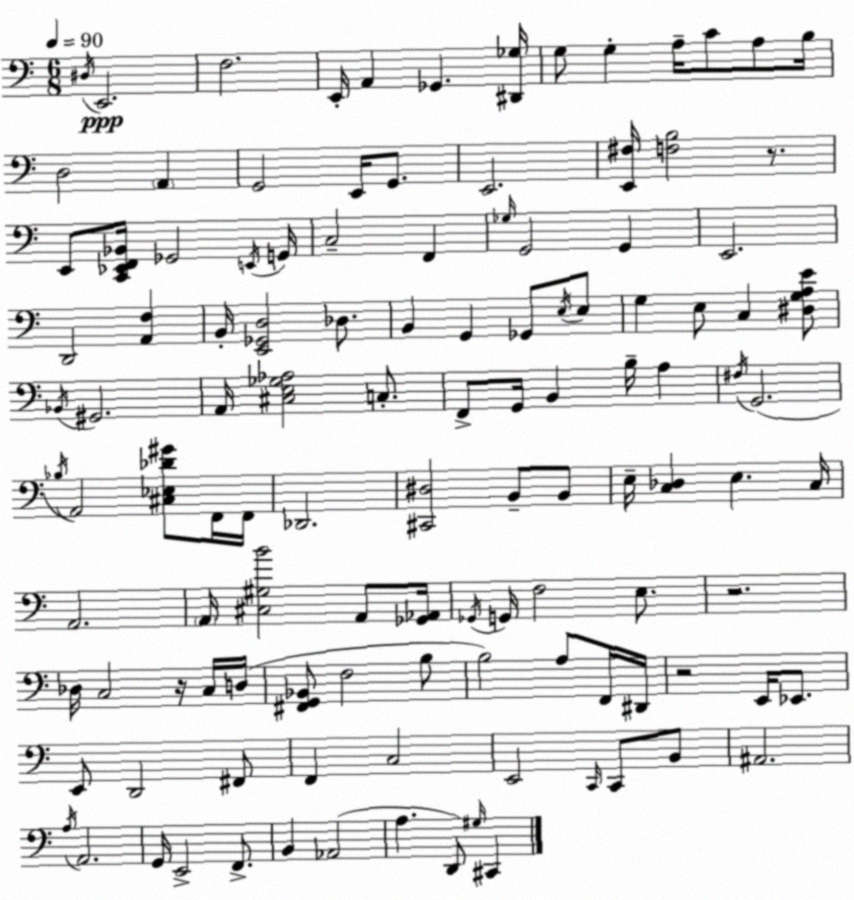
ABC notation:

X:1
T:
M:6/8
L:1/8
Q:1/4=90
K:Am clef=bass
{/^D,/2} !ppp!E,,6 | F,6 | .E,,/2 A,,2 _G,,3 [^D,,_G,]/2 | G, .G,2 !tenuto!A,/2 C A, B,/2 |
D,4 A,,2 | G,,4 E,,/2 G,,3/2 | E,,6 | [E,,^F,]/2 [=F,B,]4 z3/2 |
E,, [C,,_E,,F,,_B,,]/2 _G,,4 {/=E,,/2} =G,,/2 | !tenuto!C,4 F,,2 | {_G,/2} =G,,4 =G,,2 | E,,6 |
D,,4 [A,,F,]2 | .B,,/2 [E,,_G,,D,]4 _D,3/2 | B,,2 G,,2 _G,, {/E,/2} E, | G,2 E, C,2 [^D,G,A,E] |
{/_B,,/2} ^G,,6 | A,,/2 [^C,E,_G,_A,]4 .=C,3/2 | !accent!F,, G,,/2 B,,2 !tenuto!B,/2 A,2 | {/^F,/2} (G,,6 |
{/_B,/2} A,,4) [^C,_E,_D^G] F,,/2 F,,/2 | _D,,6 | [^C,,^D,]4 !tenuto!B,, B,, | !tenuto!E,/2 [C,_D,]2 E,3 C,/2 |
A,,6 | A,,/2 [^C,^G,B]4 A,, [_G,,_A,,]/2 | {/_G,,/2} =G,,/2 F,4 E,3/2 | z6 |
_D,/2 C,4 z/2 C,/2 (=D,/2 | [^F,,G,,_B,,] =F,4 =B, | B,4) A, F,,/2 ^D,,/2 | z4 E,,/2 _E,,3/2 |
E,, D,,4 ^F,, | F,,2 C,4 | E,,4 {C,,/2} C,, B,, | ^A,,6 |
{/A,/2} A,,6 | G,,/2 !accent!E,,4 !accent!F,,3/2 | B,,2 (_A,,4 | A,3 D,,) {^G,/2} ^C,,2 |]